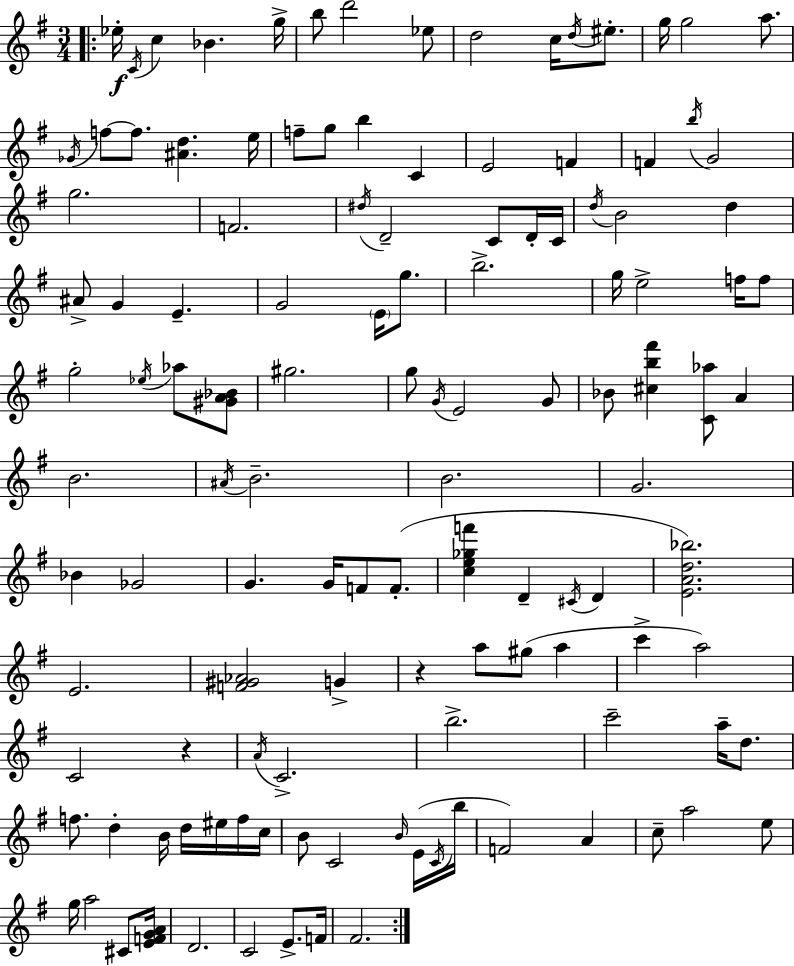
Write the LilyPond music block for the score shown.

{
  \clef treble
  \numericTimeSignature
  \time 3/4
  \key g \major
  \repeat volta 2 { \bar ".|:" ees''16-.\f \acciaccatura { c'16 } c''4 bes'4. g''16-> | b''8 d'''2 ees''8 | d''2 c''16 \acciaccatura { d''16 } eis''8.-. | g''16 g''2 a''8. | \break \acciaccatura { ges'16 } f''8~ f''8. <ais' d''>4. e''16 | f''8-- g''8 b''4 c'4 | e'2 f'4 | f'4 \acciaccatura { b''16 } g'2 | \break g''2. | f'2. | \acciaccatura { dis''16 } d'2-- c'8 d'16-. c'16 | \acciaccatura { d''16 } b'2 d''4 | \break ais'8-> g'4 e'4.-- | g'2 \parenthesize e'16 g''8. | b''2.-> | g''16 e''2-> f''16 f''8 | \break g''2-. \acciaccatura { ees''16 } aes''8 <gis' a' bes'>8 | gis''2. | g''8 \acciaccatura { g'16 } e'2 g'8 | bes'8 <cis'' b'' fis'''>4 <c' aes''>8 a'4 | \break b'2. | \acciaccatura { ais'16 } b'2.-- | b'2. | g'2. | \break bes'4 ges'2 | g'4. g'16 f'8 f'8.-.( | <c'' e'' ges'' f'''>4 d'4-- \acciaccatura { cis'16 } d'4 | <e' a' d'' bes''>2.) | \break e'2. | <f' gis' aes'>2 g'4-> | r4 a''8 gis''8( a''4 | c'''4-> a''2) | \break c'2 r4 | \acciaccatura { a'16 } c'2.-> | b''2.-> | c'''2-- a''16-- d''8. | \break f''8. d''4-. b'16 d''16 eis''16 f''16 c''16 | b'8 c'2 \grace { b'16 }( e'16 \acciaccatura { c'16 } b''16 | f'2) a'4 | c''8-- a''2 e''8 | \break g''16 a''2 cis'8 <e' f' g' a'>16 | d'2. | c'2 e'8.-> f'16 | fis'2. | \break }
}